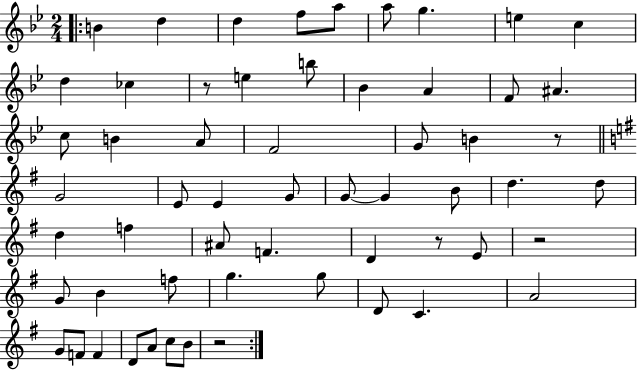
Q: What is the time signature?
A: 2/4